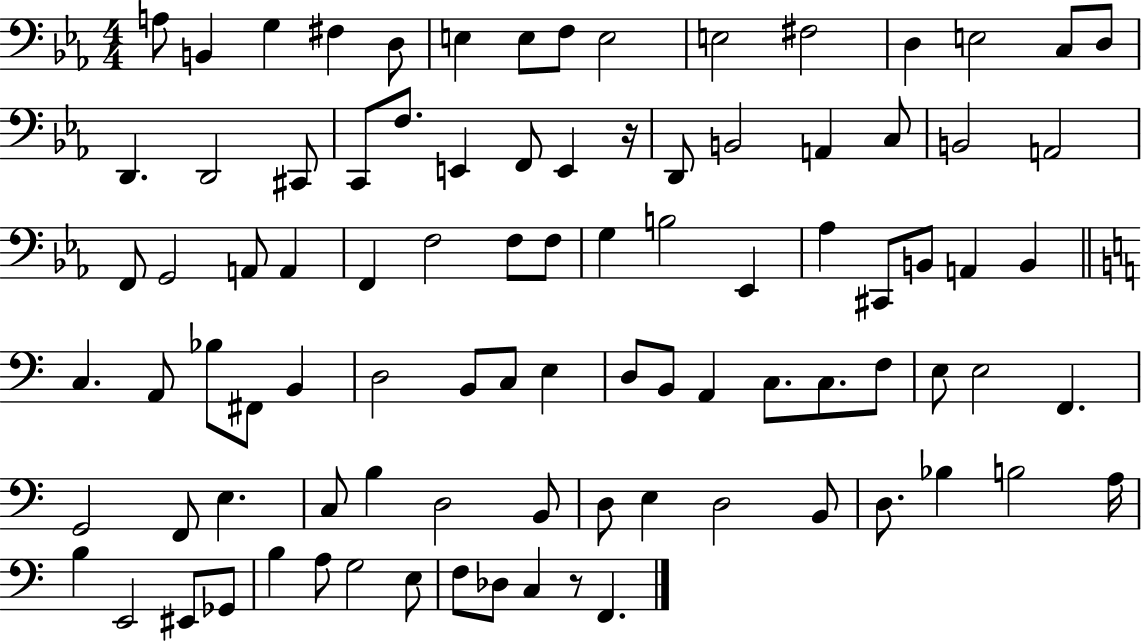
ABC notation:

X:1
T:
M:4/4
L:1/8
K:Eb clef=bass
=A, =B,,2 G,2 ^F,2 D, | =E,2 =E, F, =E,4 | =E,4 ^F,4 | D,2 =E,4 C, D, |
D,,3 D,,4 ^C,, | C,, F,3/2 =E,,2 F,, =E,,2 z/2 | D,, =B,,4 =A,,2 C, | =B,,4 =A,,4 |
F,, G,,4 =A,, =A,,2 | F,,2 F,4 F, F, | G,2 =B,4 E,,2 | A,2 ^C,, =B,, =A,,2 =B,,2 ||
K:C clef=bass
C,3 A,, _B, ^F,, =B,,2 | D,4 B,, C, E,2 | D, B,, A,,2 C,3/2 C,3/2 F, | E, E,4 F,,3 |
G,,4 F,, E,3 | C, B,2 D,4 B,, | D, E,2 D,4 B,, | D,3/2 _B,2 =B,4 A,/2 |
B,2 E,,4 ^E,, _G,, | B,2 A, G,4 E, | F, _D, C,2 z F,,3 |]